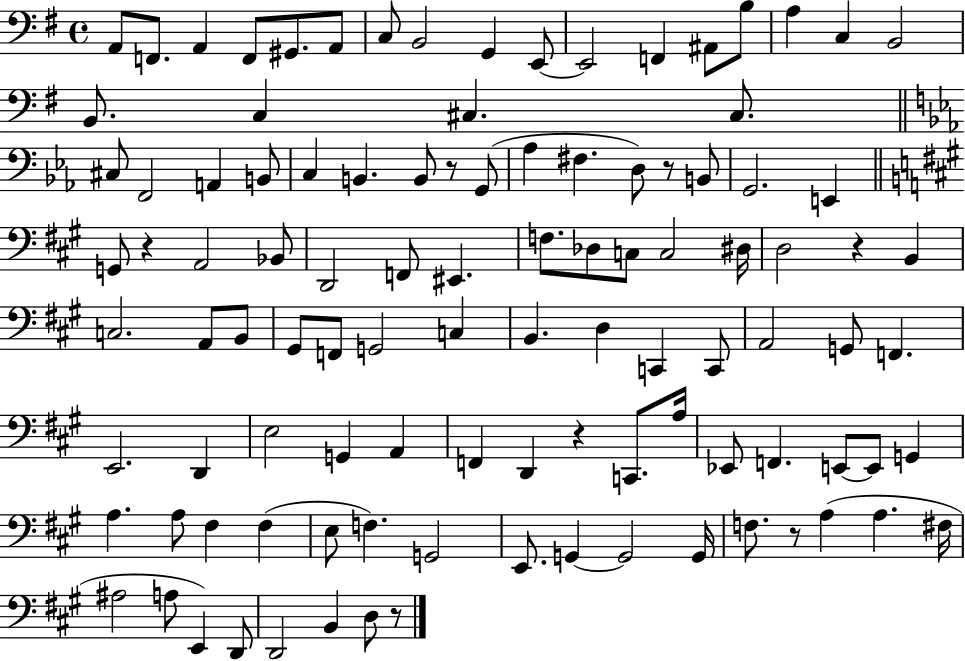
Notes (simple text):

A2/e F2/e. A2/q F2/e G#2/e. A2/e C3/e B2/h G2/q E2/e E2/h F2/q A#2/e B3/e A3/q C3/q B2/h B2/e. C3/q C#3/q. C#3/e. C#3/e F2/h A2/q B2/e C3/q B2/q. B2/e R/e G2/e Ab3/q F#3/q. D3/e R/e B2/e G2/h. E2/q G2/e R/q A2/h Bb2/e D2/h F2/e E#2/q. F3/e. Db3/e C3/e C3/h D#3/s D3/h R/q B2/q C3/h. A2/e B2/e G#2/e F2/e G2/h C3/q B2/q. D3/q C2/q C2/e A2/h G2/e F2/q. E2/h. D2/q E3/h G2/q A2/q F2/q D2/q R/q C2/e. A3/s Eb2/e F2/q. E2/e E2/e G2/q A3/q. A3/e F#3/q F#3/q E3/e F3/q. G2/h E2/e. G2/q G2/h G2/s F3/e. R/e A3/q A3/q. F#3/s A#3/h A3/e E2/q D2/e D2/h B2/q D3/e R/e